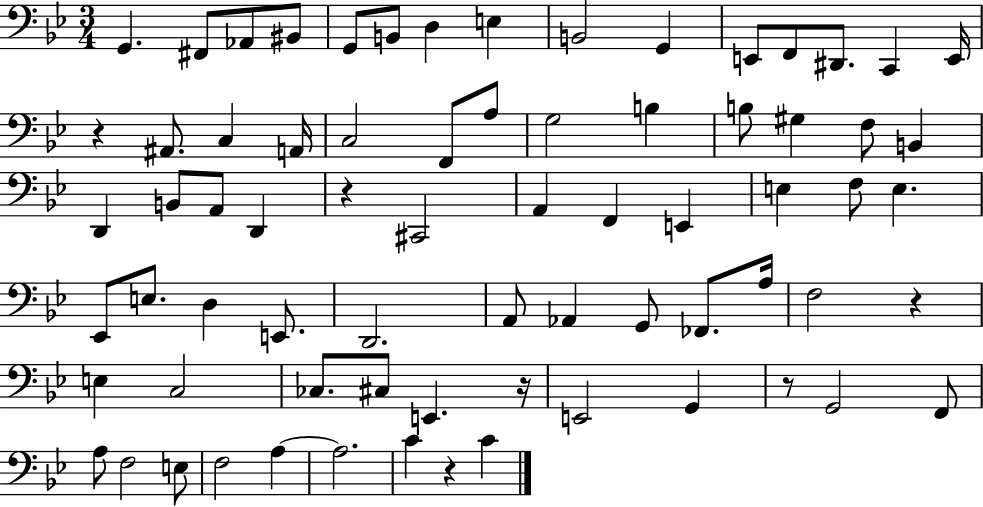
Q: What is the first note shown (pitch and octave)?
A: G2